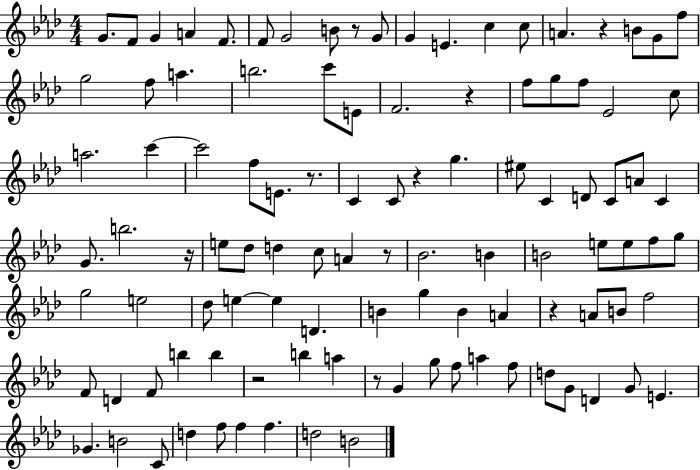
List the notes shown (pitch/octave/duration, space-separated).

G4/e. F4/e G4/q A4/q F4/e. F4/e G4/h B4/e R/e G4/e G4/q E4/q. C5/q C5/e A4/q. R/q B4/e G4/e F5/e G5/h F5/e A5/q. B5/h. C6/e E4/e F4/h. R/q F5/e G5/e F5/e Eb4/h C5/e A5/h. C6/q C6/h F5/e E4/e. R/e. C4/q C4/e R/q G5/q. E#5/e C4/q D4/e C4/e A4/e C4/q G4/e. B5/h. R/s E5/e Db5/e D5/q C5/e A4/q R/e Bb4/h. B4/q B4/h E5/e E5/e F5/e G5/e G5/h E5/h Db5/e E5/q E5/q D4/q. B4/q G5/q B4/q A4/q R/q A4/e B4/e F5/h F4/e D4/q F4/e B5/q B5/q R/h B5/q A5/q R/e G4/q G5/e F5/e A5/q F5/e D5/e G4/e D4/q G4/e E4/q. Gb4/q. B4/h C4/e D5/q F5/e F5/q F5/q. D5/h B4/h